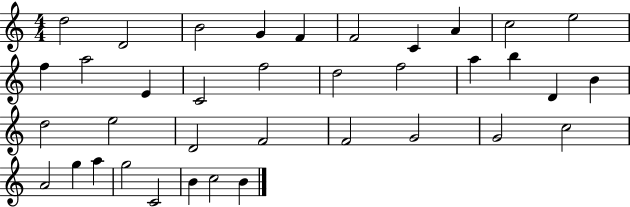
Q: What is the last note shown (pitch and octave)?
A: B4